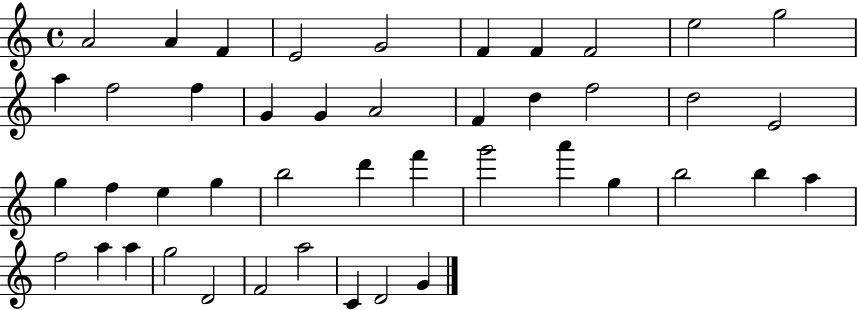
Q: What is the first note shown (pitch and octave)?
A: A4